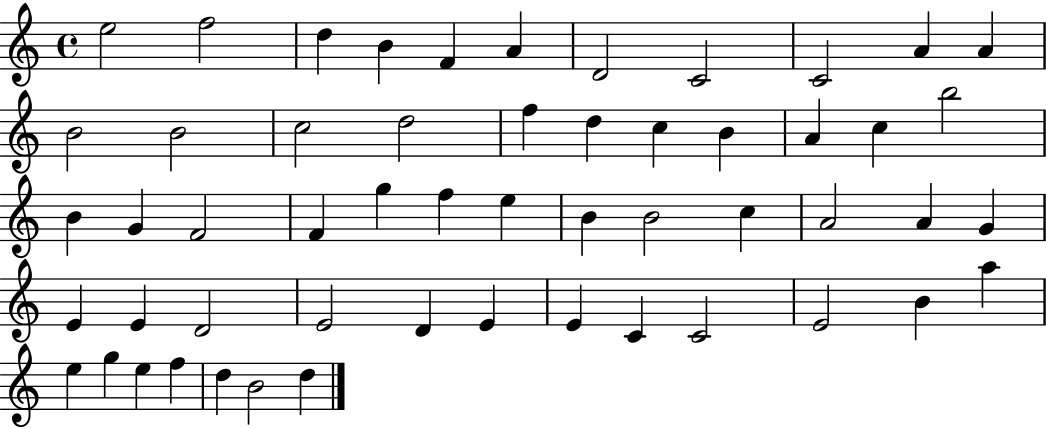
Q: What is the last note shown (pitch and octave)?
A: D5